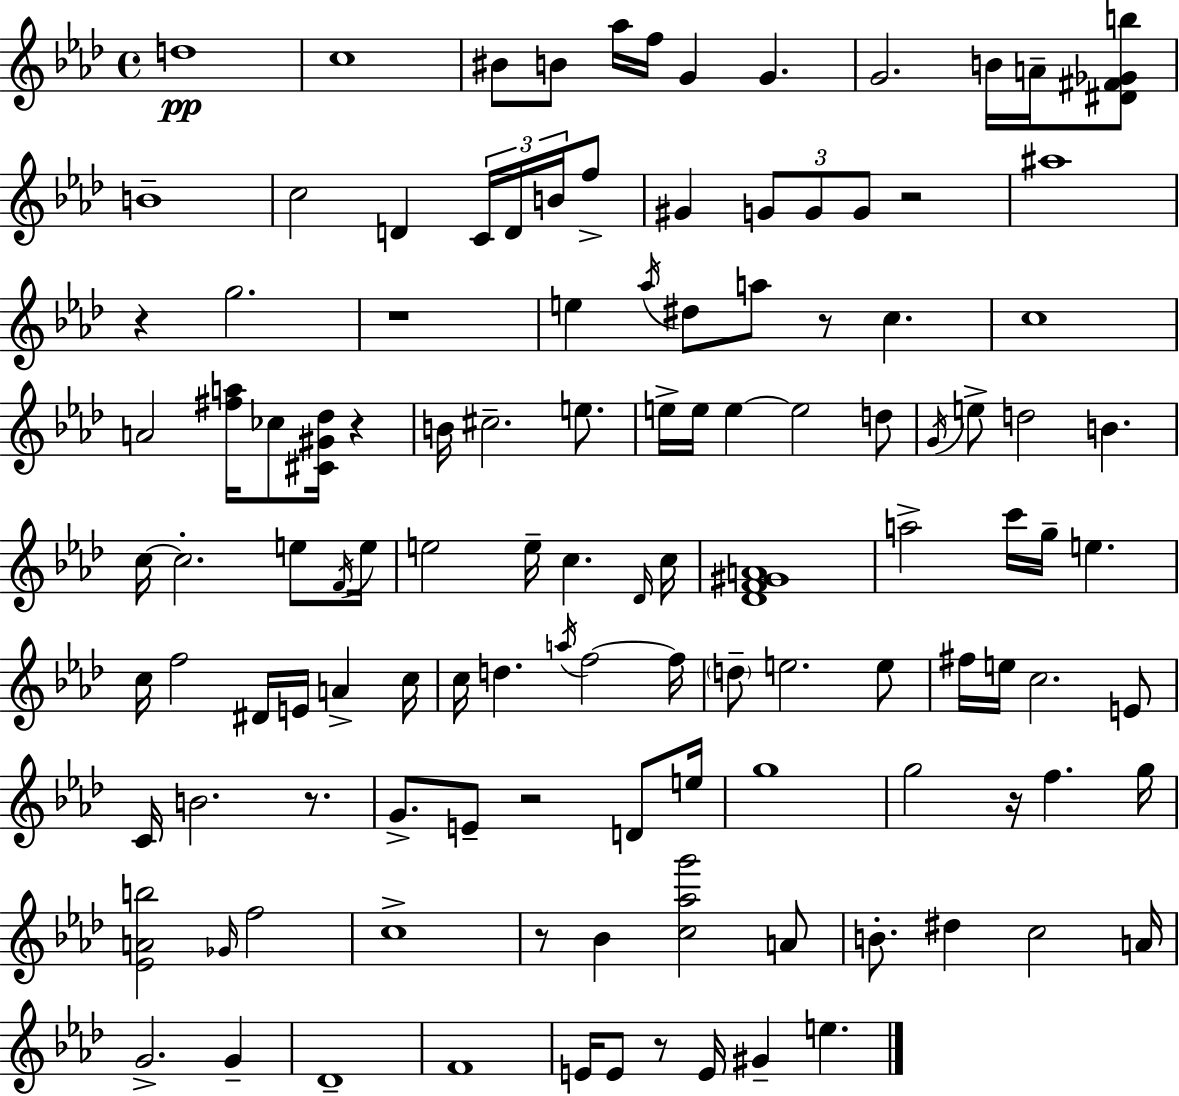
D5/w C5/w B#4/e B4/e Ab5/s F5/s G4/q G4/q. G4/h. B4/s A4/s [D#4,F#4,Gb4,B5]/e B4/w C5/h D4/q 3(C4/s D4/s B4/s) F5/e G#4/q 3(G4/e G4/e G4/e) R/h A#5/w R/q G5/h. R/w E5/q {Ab5/s} D#5/e A5/e R/e C5/q. C5/w A4/h [F#5,A5]/s Cb5/e [C#4,G#4,Db5]/s R/q B4/s C#5/h. E5/e. E5/s E5/s E5/q E5/h D5/e {G4/s} E5/e D5/h B4/q. C5/s C5/h. E5/e {F4/s} E5/s E5/h E5/s C5/q. {Db4/s} C5/s [Db4,F4,G#4,A4]/w A5/h C6/s G5/s E5/q. C5/s F5/h D#4/s E4/s A4/q C5/s C5/s D5/q. {A5/s} F5/h F5/s D5/e E5/h. E5/e F#5/s E5/s C5/h. E4/e C4/s B4/h. R/e. G4/e. E4/e R/h D4/e E5/s G5/w G5/h R/s F5/q. G5/s [Eb4,A4,B5]/h {Gb4/s} F5/h C5/w R/e Bb4/q [C5,Ab5,G6]/h A4/e B4/e. D#5/q C5/h A4/s G4/h. G4/q Db4/w F4/w E4/s E4/e R/e E4/s G#4/q E5/q.